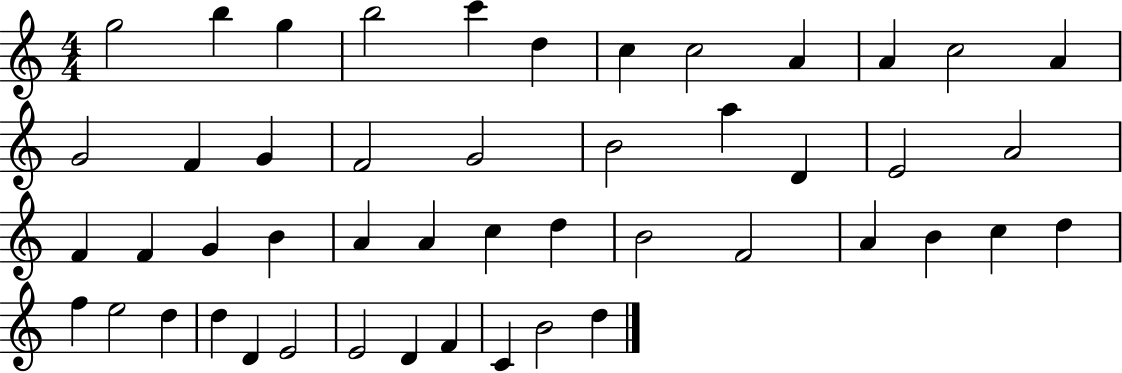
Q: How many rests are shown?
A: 0